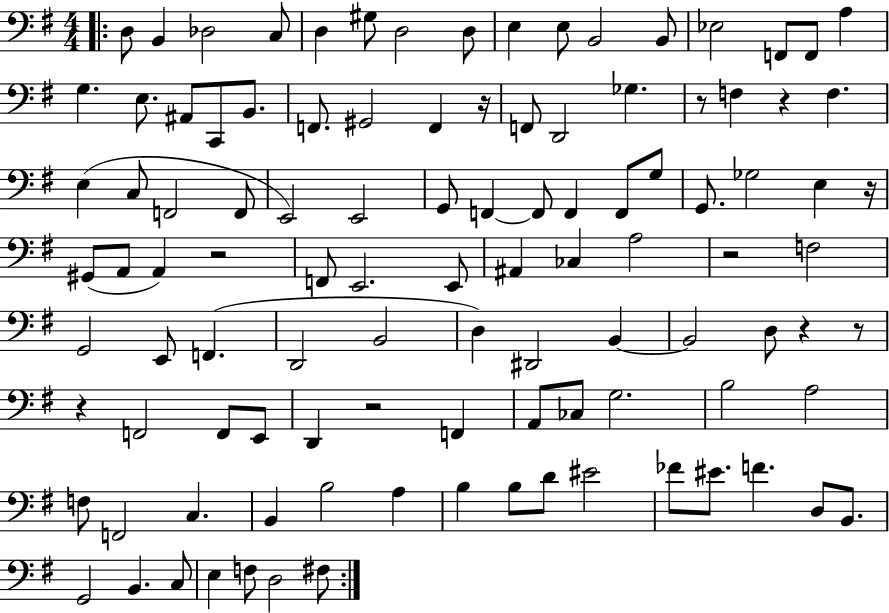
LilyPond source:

{
  \clef bass
  \numericTimeSignature
  \time 4/4
  \key g \major
  \repeat volta 2 { \bar ".|:" d8 b,4 des2 c8 | d4 gis8 d2 d8 | e4 e8 b,2 b,8 | ees2 f,8 f,8 a4 | \break g4. e8. ais,8 c,8 b,8. | f,8. gis,2 f,4 r16 | f,8 d,2 ges4. | r8 f4 r4 f4. | \break e4( c8 f,2 f,8 | e,2) e,2 | g,8 f,4~ f,8 f,4 f,8 g8 | g,8. ges2 e4 r16 | \break gis,8( a,8 a,4) r2 | f,8 e,2. e,8 | ais,4 ces4 a2 | r2 f2 | \break g,2 e,8 f,4.( | d,2 b,2 | d4) dis,2 b,4~ | b,2 d8 r4 r8 | \break r4 f,2 f,8 e,8 | d,4 r2 f,4 | a,8 ces8 g2. | b2 a2 | \break f8 f,2 c4. | b,4 b2 a4 | b4 b8 d'8 eis'2 | fes'8 eis'8. f'4. d8 b,8. | \break g,2 b,4. c8 | e4 f8 d2 fis8 | }
}